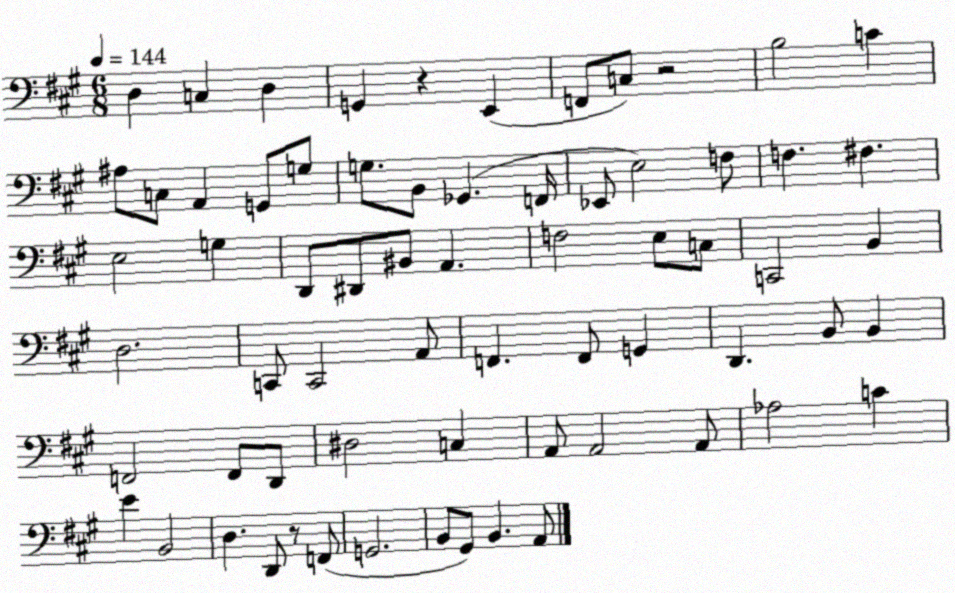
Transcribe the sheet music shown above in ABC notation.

X:1
T:
M:6/8
L:1/8
Q:1/4=144
K:A clef=bass
D,2 =C,2 D,2 | =G,,2 z2 (E,,2 | =F,, =C,) z4 | B,4 =C2 |
^A, =C, =A,,2 =G,, =G, | =G,3/2 B,, (_G,,3 =F,,/2 | _E,, =E,4) =F, | =F,3 ^F,3 |
E,4 =G,2 | D,, ^D,, ^B,, A,,3 | =F,4 E, =C, | =C,,4 B,,2 |
D,6 | =C,, =C,,4 A,, | =F,,3 =F,, =G,,2 | D,,3 B,, B,,2 |
=F,,4 =F,, D,, | ^D,4 =C,2 | A,, A,,4 A,, | _A,4 =C2 |
E2 B,,4 | D,3 D,, z (=F,, | =G,,6 | B,, G,,) B,,3 A,, |]